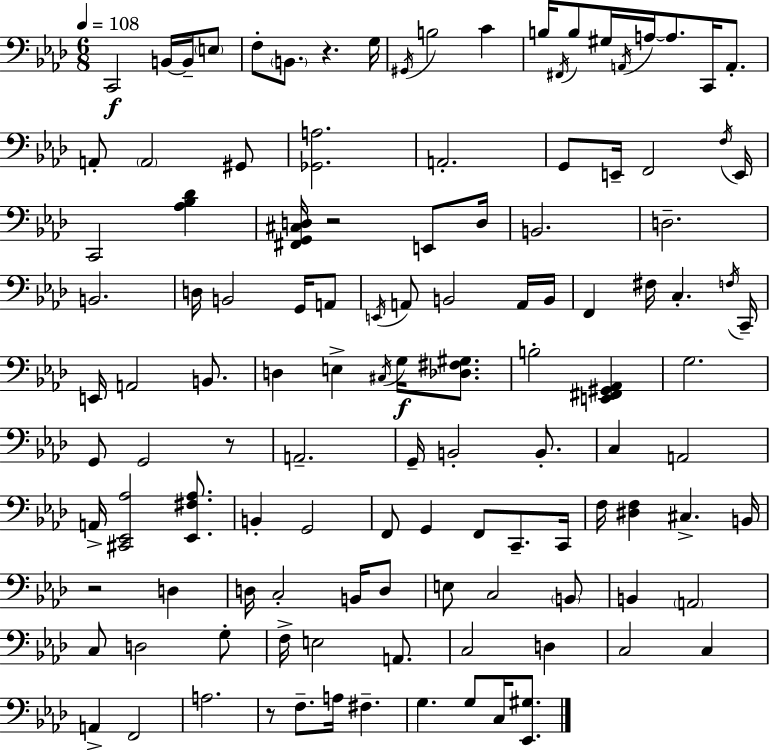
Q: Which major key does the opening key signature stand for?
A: Ab major